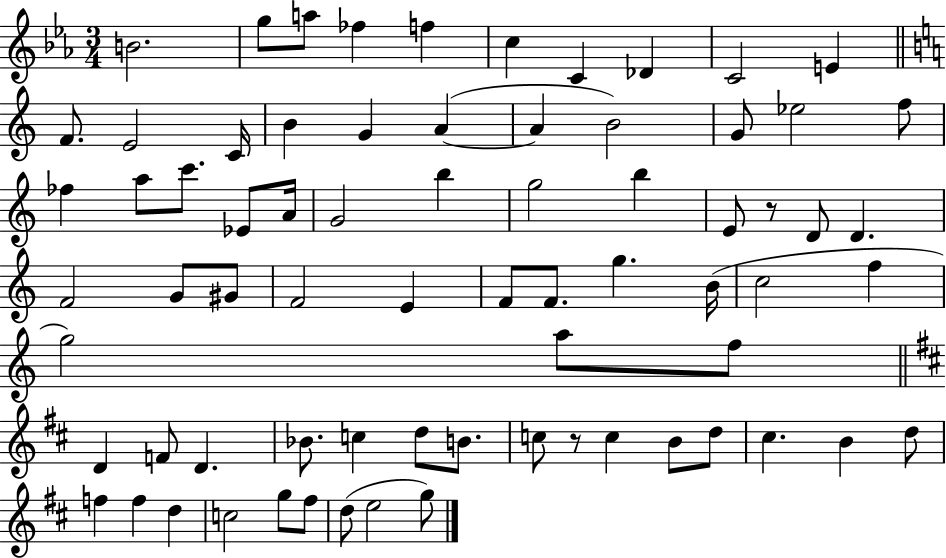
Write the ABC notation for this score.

X:1
T:
M:3/4
L:1/8
K:Eb
=B6 | g =a _f2 =f2 | c2 C2 _D2 | C4 =E2 ||
K:C
F3/2 E4 C/2 | B2 G2 (A2- | A2 B4) | G _e4 f |
_f2 a c'3/2 _E A/2 | G4 b2 | g4 b2 | E z D D3 |
F4 G ^G | F4 E2 | F F3/2 g3 (B/2 | c4 f2 |
g4) a f ||
K:Bm
D2 =F D3 | _B3/2 =c2 d =B3/2 | =c z =c2 B d | c3 B2 d |
=f2 =f2 d2 | =c4 g f | (d e4 g) |]